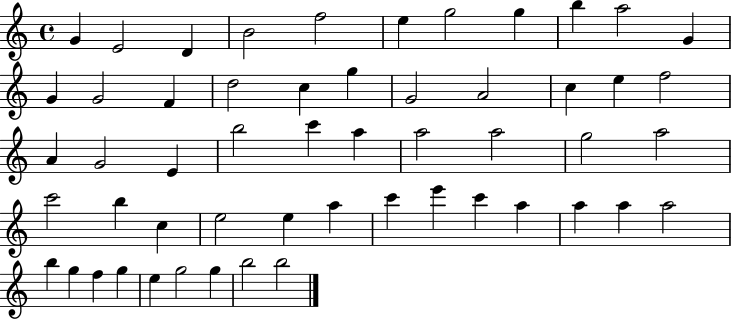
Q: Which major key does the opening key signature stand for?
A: C major